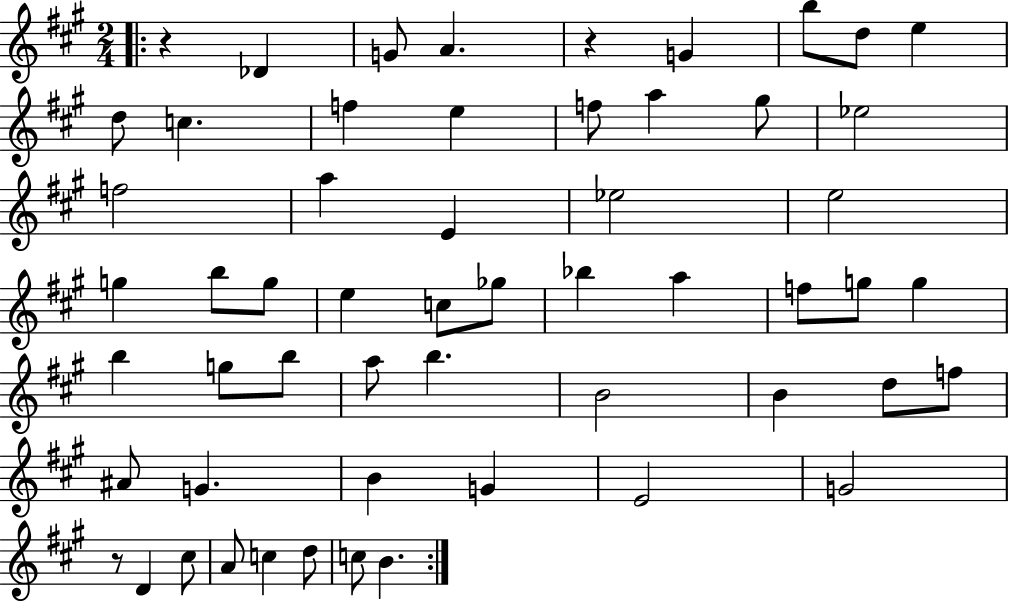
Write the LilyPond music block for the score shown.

{
  \clef treble
  \numericTimeSignature
  \time 2/4
  \key a \major
  \repeat volta 2 { \bar ".|:" r4 des'4 | g'8 a'4. | r4 g'4 | b''8 d''8 e''4 | \break d''8 c''4. | f''4 e''4 | f''8 a''4 gis''8 | ees''2 | \break f''2 | a''4 e'4 | ees''2 | e''2 | \break g''4 b''8 g''8 | e''4 c''8 ges''8 | bes''4 a''4 | f''8 g''8 g''4 | \break b''4 g''8 b''8 | a''8 b''4. | b'2 | b'4 d''8 f''8 | \break ais'8 g'4. | b'4 g'4 | e'2 | g'2 | \break r8 d'4 cis''8 | a'8 c''4 d''8 | c''8 b'4. | }
}